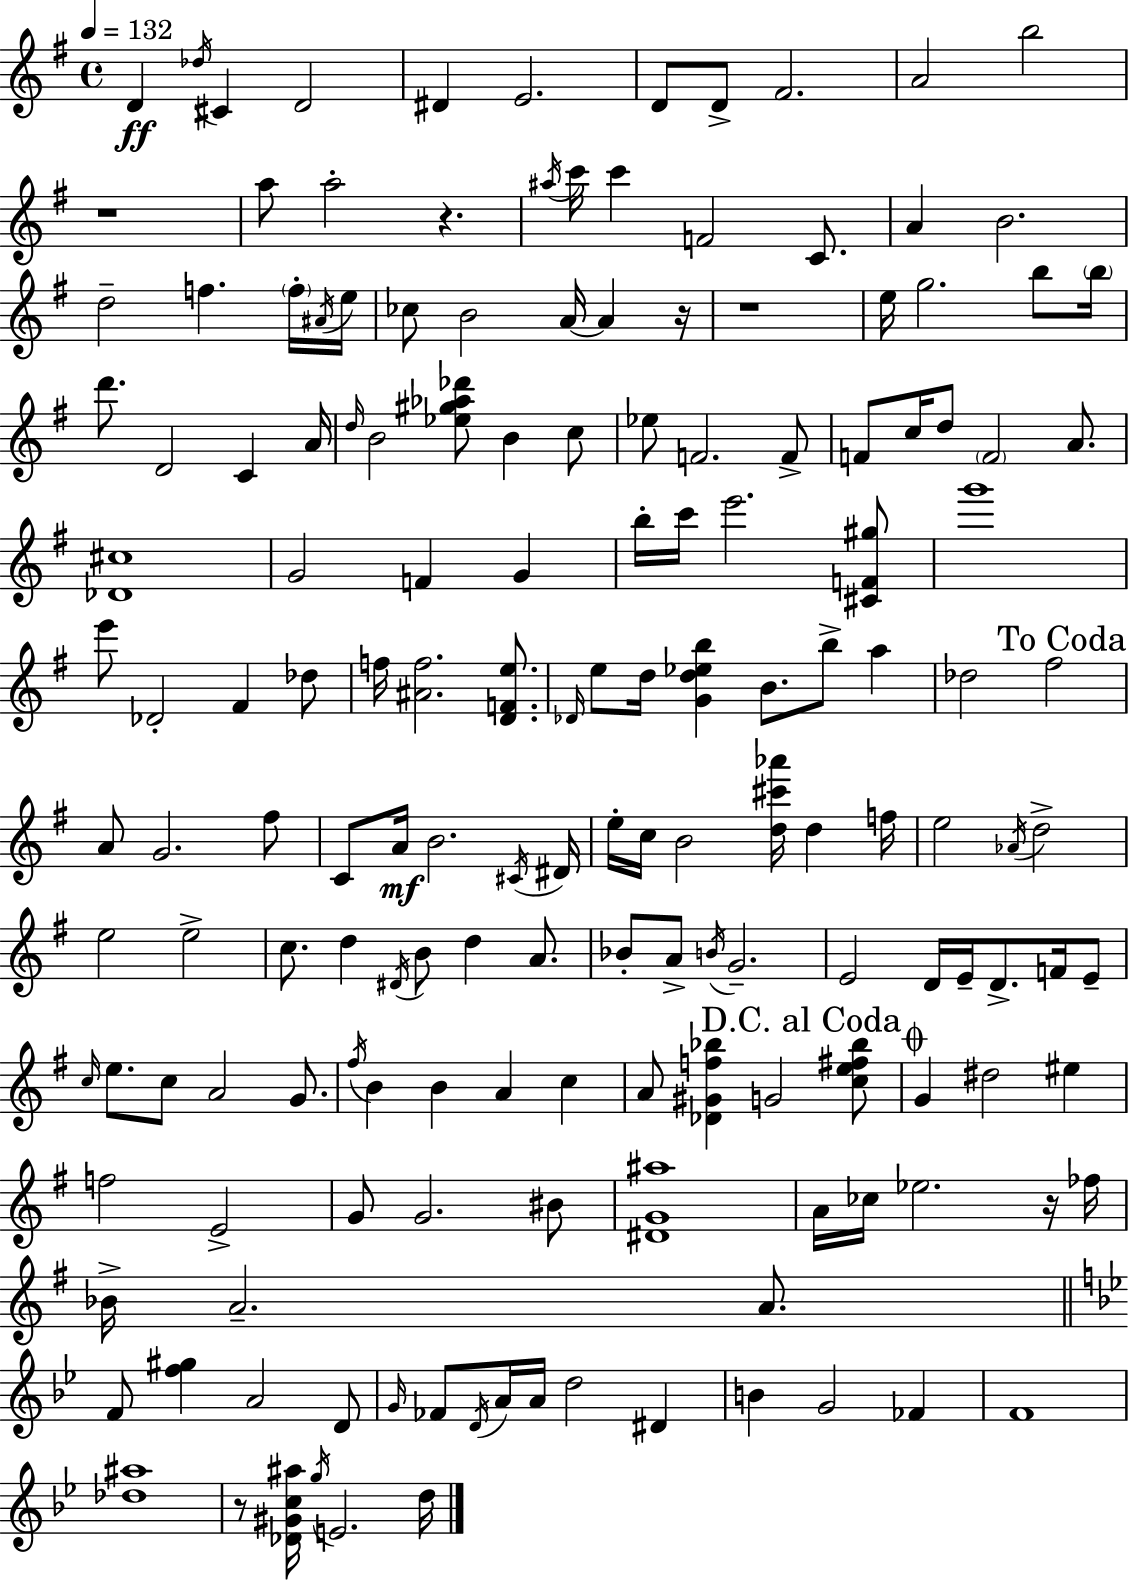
X:1
T:
M:C
L:1/8
Q:1/4=132
K:G
!ff!D2 {/_d/2} ^C2 =D4 | ^D2 E6 | D !accent!D F6 | A4 b4 |
z8 | a .a4 z3 | {/^a/2} c'/2 c'2 =F4 C3/2 | A2 B6 |
!tenuto!d4 =f3 .=f/2 {/^A/2} e/2 | _c B4 A/2- A2 z/2 | z8 | e/2 g6 b b/2 |
d'3/2 D4 C2 A/2 | {d/2} B4 [_e^g_a_d'] B2 c | _e =F6 !accent!=F | =F c/2 d =F4 A3/2 |
[_D^c]8 | G4 =F2 G2 | .b/2 c'/2 e'6 [^C=F^g] | g'8 |
e' ._D4 F2 _d | =f/2 [^A=f]6 [D=Fe]3/2 | {_D/2} e =d/2 [G=d_eb]2 B3/2 !accent!b a2 | _d4 f4 "^To Coda"|
A G6 f | C !mf!A/2 B6 {/^C/2} ^D/2 | .e/2 c/2 B4 [d^c'_a']/2 d2 =f/2 | e4 {/_A/2} !accent!d4 |
e4 !accent!e4 | c3/2 d2 {/^D/2} B =d2 A3/2 | ._B !accent!A {/=B/2} !tenuto!G6 | E4 D/2 !tenuto!E/2 !accent!D3/2 =F/2 !tenuto!E |
{c/2} e3/2 c A4 G3/2 | {/f/2} B2 B2 A2 c2 | A [_D^G=f_b]2 =G4 [ce^f_b] "^D.C. al Coda"| !coda!G2 ^d4 ^e2 |
=f4 !accent!E4 | G G6 ^B | [^DG^a]8 | A/2 _c/2 _e6 z/2 _f/2 |
!accent!_B/2 !tenuto!A6 A3/2 ||
K:Bb
F [f^g]2 A4 D | {G/2} _F {/D/2} A/2 A/2 d4 ^D2 | =B2 G4 _F2 | F8 |
[_d^a]8 | z [_D^Gc^a]/2 {/=g/2} =E6 =d/2 |]